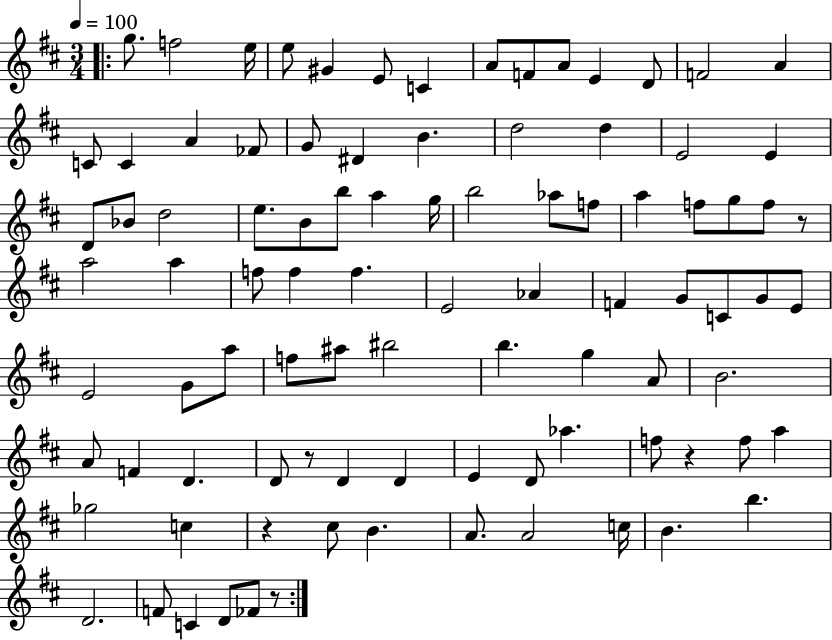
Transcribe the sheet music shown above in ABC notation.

X:1
T:
M:3/4
L:1/8
Q:1/4=100
K:D
|: g3/2 =f4 e/2 | e ^G2 E =C2 | A =F A E2 D | =F4 A2 |
=C =C2 A2 _F | G ^D2 B3 | d4 d2 | E4 E2 |
D _B d4 | e3/2 B b a2 g/2 | b4 _a =f | a2 =f g =f z |
a4 a2 | =f =f2 =f3 | E4 _A2 | =F2 G =C G E |
E4 G a | =f ^a ^b4 | b3 g2 A | B6 |
A =F2 D3 | D z D2 D2 | E2 D _a3 | =f z2 =f a2 |
_g4 =c2 | z2 c B3 | A3/2 A4 =c/2 | B3 b3 |
D6 | =F =C2 D _F z :|